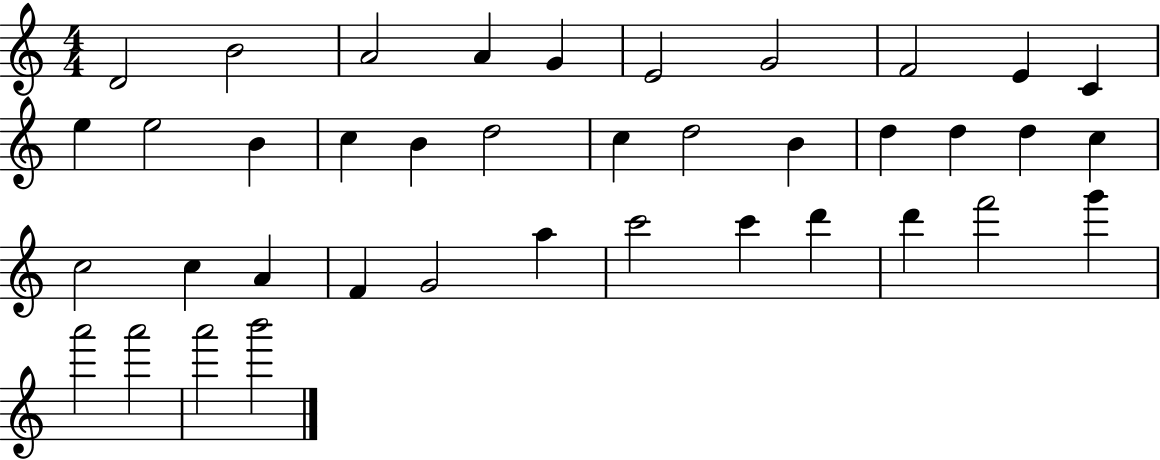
X:1
T:
M:4/4
L:1/8
K:C
D4 B4 | A4 A2 G2 | E4 G4 | F4 E2 C2 |
e2 e4 B2 | c2 B2 d4 | c2 d4 B2 | d2 d2 d2 c2 |
c4 c2 A2 | F2 G4 a2 | c'4 c'2 d'2 | d'2 f'4 g'2 |
a'4 a'4 | a'4 b'4 |]